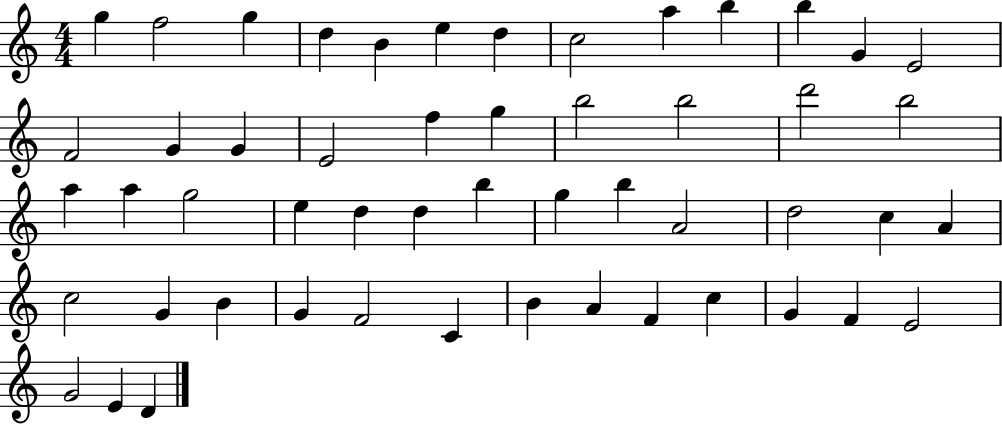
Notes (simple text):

G5/q F5/h G5/q D5/q B4/q E5/q D5/q C5/h A5/q B5/q B5/q G4/q E4/h F4/h G4/q G4/q E4/h F5/q G5/q B5/h B5/h D6/h B5/h A5/q A5/q G5/h E5/q D5/q D5/q B5/q G5/q B5/q A4/h D5/h C5/q A4/q C5/h G4/q B4/q G4/q F4/h C4/q B4/q A4/q F4/q C5/q G4/q F4/q E4/h G4/h E4/q D4/q